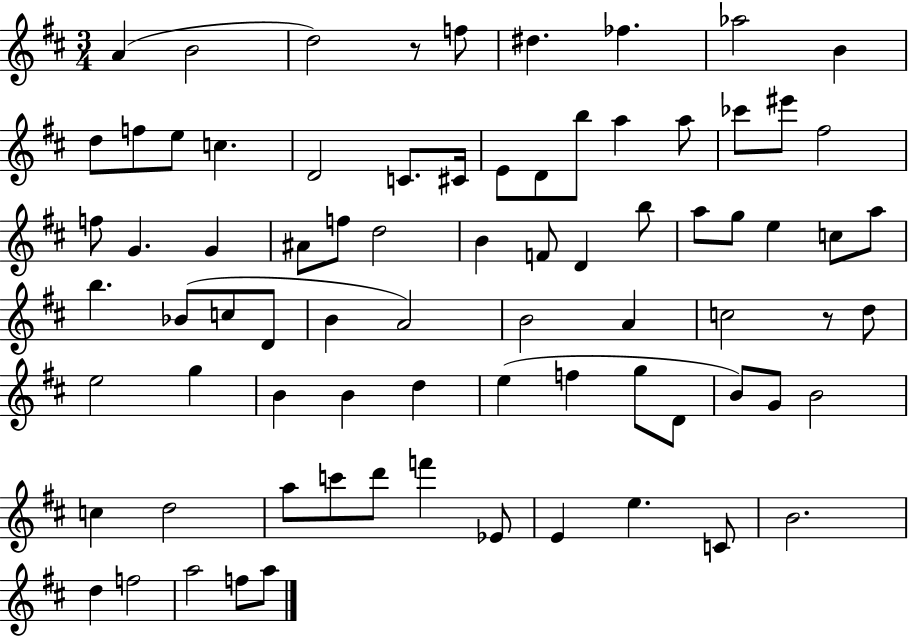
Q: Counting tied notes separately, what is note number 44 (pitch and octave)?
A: A4